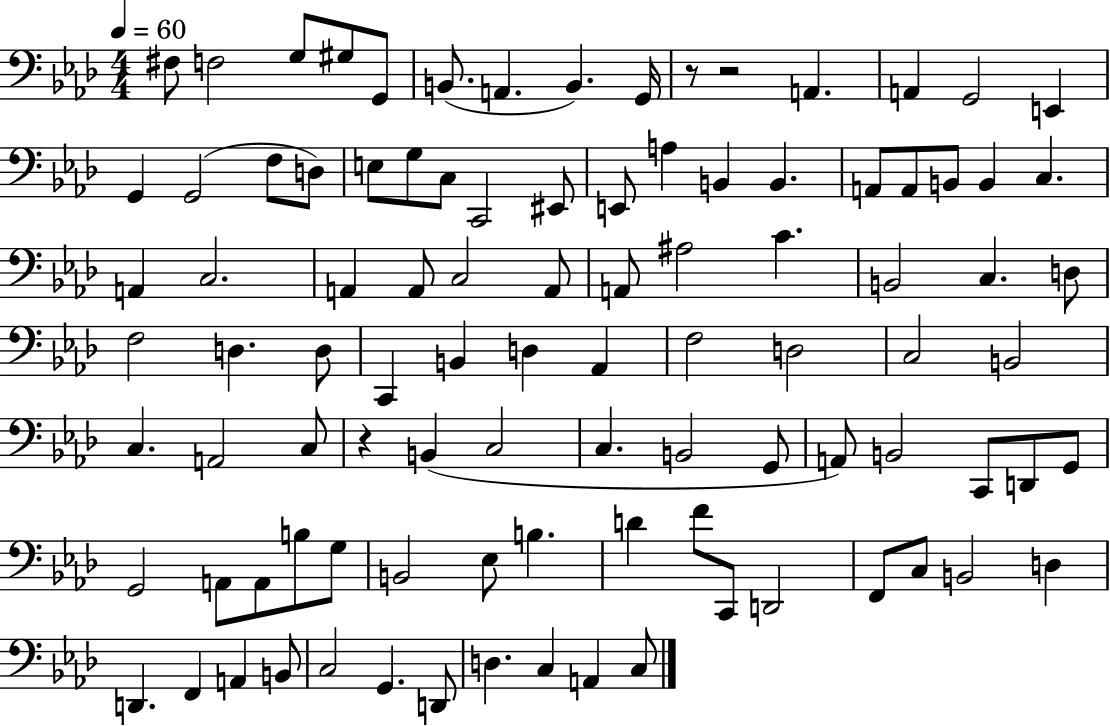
F#3/e F3/h G3/e G#3/e G2/e B2/e. A2/q. B2/q. G2/s R/e R/h A2/q. A2/q G2/h E2/q G2/q G2/h F3/e D3/e E3/e G3/e C3/e C2/h E#2/e E2/e A3/q B2/q B2/q. A2/e A2/e B2/e B2/q C3/q. A2/q C3/h. A2/q A2/e C3/h A2/e A2/e A#3/h C4/q. B2/h C3/q. D3/e F3/h D3/q. D3/e C2/q B2/q D3/q Ab2/q F3/h D3/h C3/h B2/h C3/q. A2/h C3/e R/q B2/q C3/h C3/q. B2/h G2/e A2/e B2/h C2/e D2/e G2/e G2/h A2/e A2/e B3/e G3/e B2/h Eb3/e B3/q. D4/q F4/e C2/e D2/h F2/e C3/e B2/h D3/q D2/q. F2/q A2/q B2/e C3/h G2/q. D2/e D3/q. C3/q A2/q C3/e